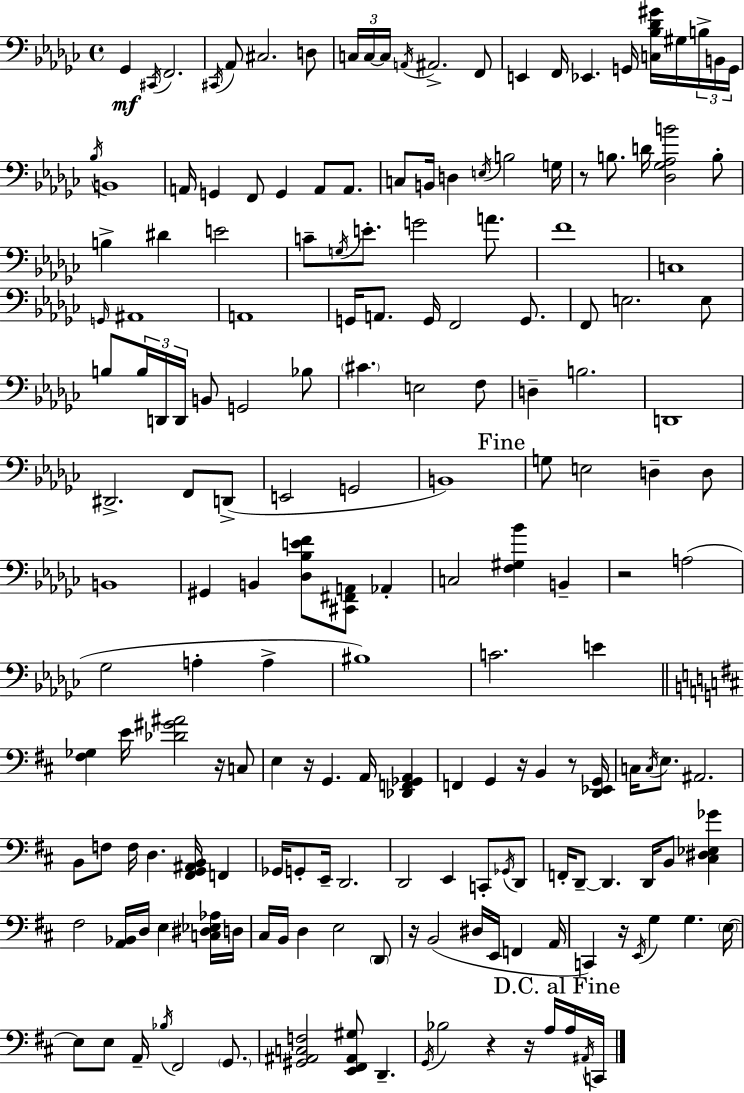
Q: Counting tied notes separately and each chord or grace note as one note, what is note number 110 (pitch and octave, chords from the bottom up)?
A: G2